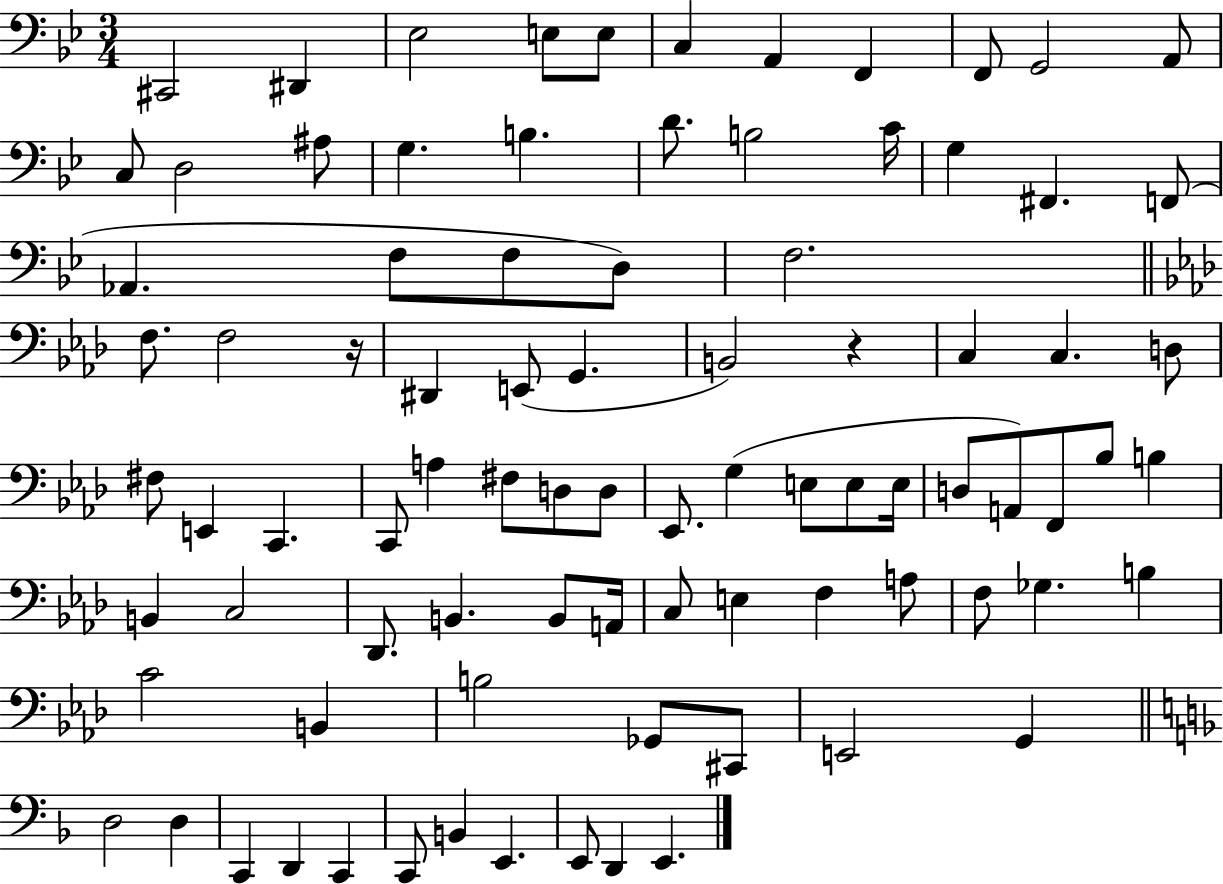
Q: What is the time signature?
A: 3/4